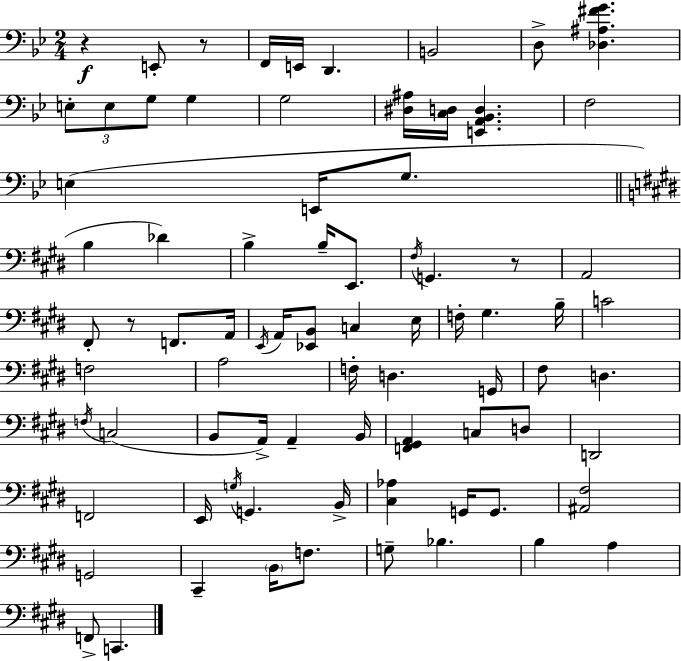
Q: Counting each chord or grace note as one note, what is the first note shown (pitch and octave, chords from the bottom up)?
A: E2